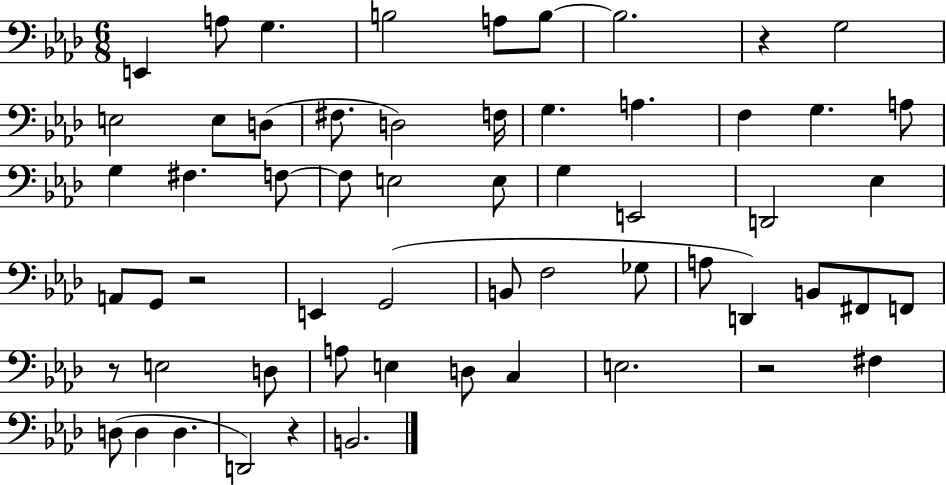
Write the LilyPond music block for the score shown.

{
  \clef bass
  \numericTimeSignature
  \time 6/8
  \key aes \major
  e,4 a8 g4. | b2 a8 b8~ | b2. | r4 g2 | \break e2 e8 d8( | fis8. d2) f16 | g4. a4. | f4 g4. a8 | \break g4 fis4. f8~ | f8 e2 e8 | g4 e,2 | d,2 ees4 | \break a,8 g,8 r2 | e,4 g,2( | b,8 f2 ges8 | a8 d,4) b,8 fis,8 f,8 | \break r8 e2 d8 | a8 e4 d8 c4 | e2. | r2 fis4 | \break d8( d4 d4. | d,2) r4 | b,2. | \bar "|."
}